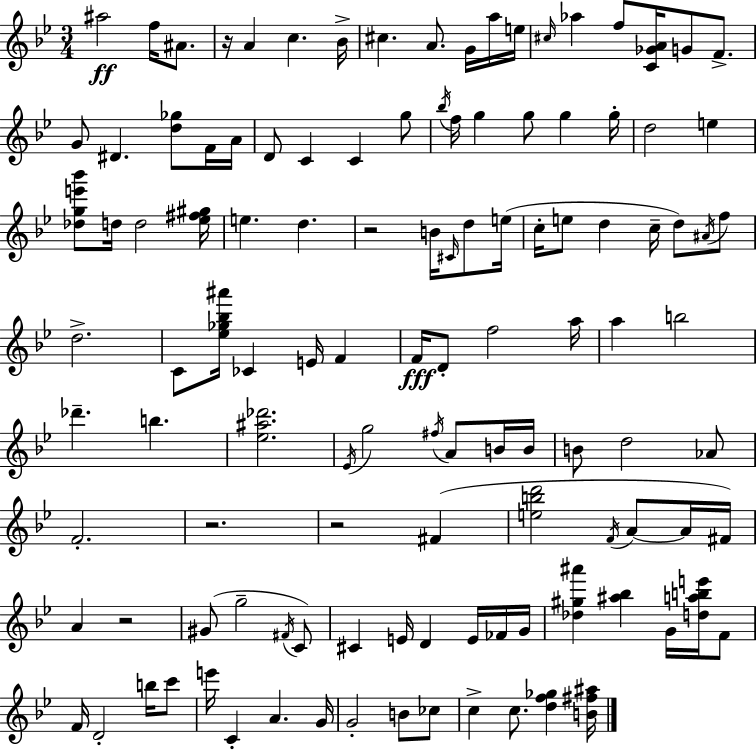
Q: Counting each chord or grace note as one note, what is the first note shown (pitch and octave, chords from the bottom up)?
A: A#5